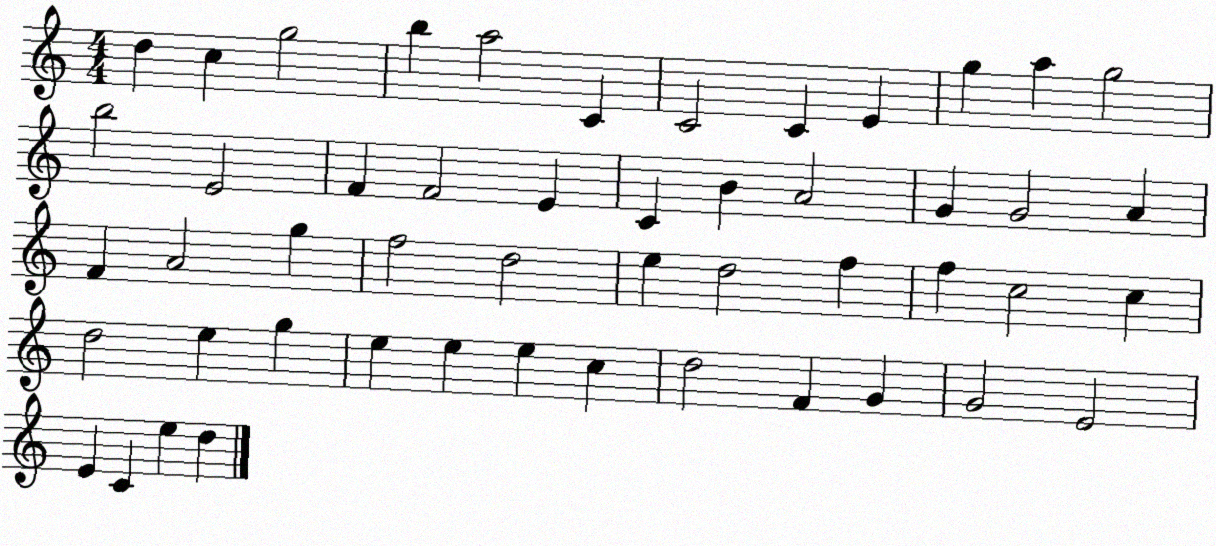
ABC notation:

X:1
T:
M:4/4
L:1/8
K:C
d2 c2 g4 | b2 a4 C2 | C4 C2 E2 | g2 a2 g4 |
b4 E4 | F2 F4 E2 | C2 B2 A4 | G2 G4 A2 |
F2 A4 g2 | f4 d4 | e2 d4 f2 | f2 c4 c2 |
d4 e2 g2 | e2 e2 e2 c2 | d4 F2 G2 | G4 E4 |
E2 C2 e2 d2 |]